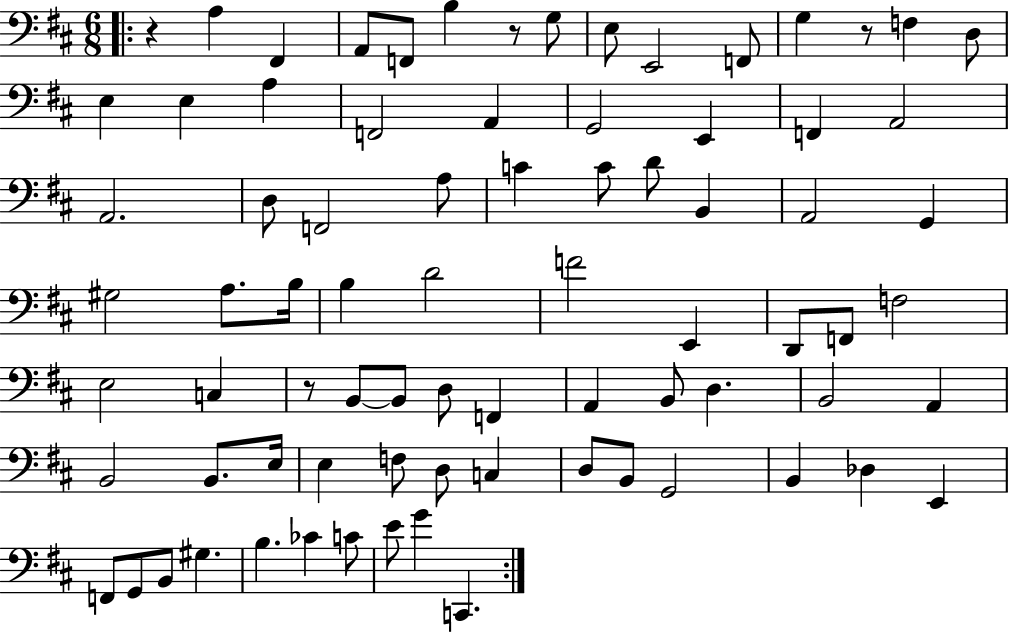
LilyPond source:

{
  \clef bass
  \numericTimeSignature
  \time 6/8
  \key d \major
  \repeat volta 2 { \bar ".|:" r4 a4 fis,4 | a,8 f,8 b4 r8 g8 | e8 e,2 f,8 | g4 r8 f4 d8 | \break e4 e4 a4 | f,2 a,4 | g,2 e,4 | f,4 a,2 | \break a,2. | d8 f,2 a8 | c'4 c'8 d'8 b,4 | a,2 g,4 | \break gis2 a8. b16 | b4 d'2 | f'2 e,4 | d,8 f,8 f2 | \break e2 c4 | r8 b,8~ b,8 d8 f,4 | a,4 b,8 d4. | b,2 a,4 | \break b,2 b,8. e16 | e4 f8 d8 c4 | d8 b,8 g,2 | b,4 des4 e,4 | \break f,8 g,8 b,8 gis4. | b4. ces'4 c'8 | e'8 g'4 c,4. | }
}